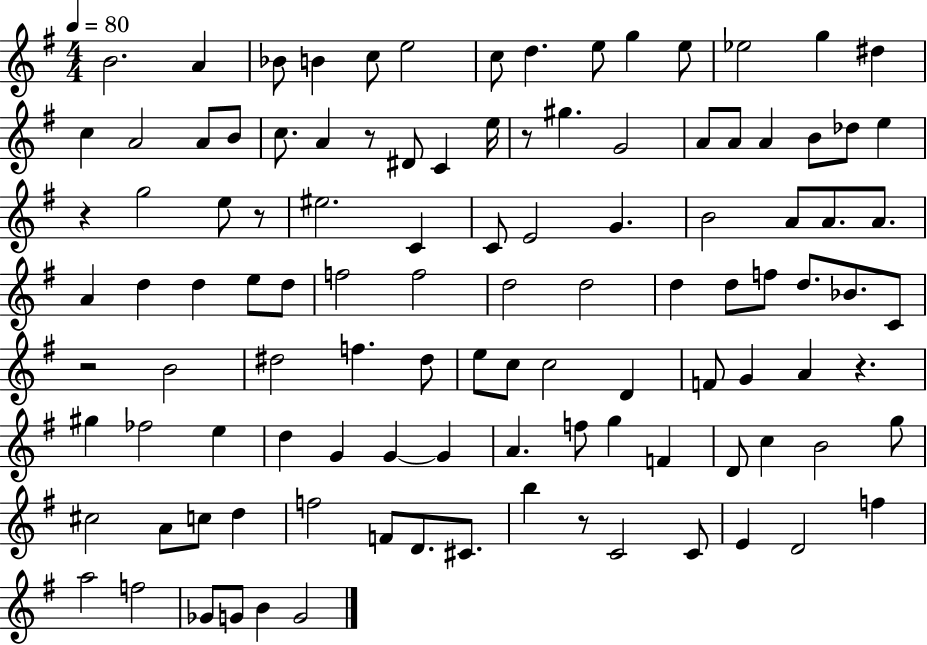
X:1
T:
M:4/4
L:1/8
Q:1/4=80
K:G
B6 A2 | _B =B2 c e4 | c d3 e g2 e | _e4 g2 ^d2 |
c2 A4 A B | c3/2 A2 z ^D C2 e/2 | z ^g3 =G4 | A A A2 B _d e2 |
z2 g4 e z | ^e6 C2 | C E4 G3 | B4 A A3/2 A3/2 |
A2 d2 d2 e d | =f4 =f4 | d4 d4 | d2 d =f d3/2 _B3/2 C |
z4 B4 | ^d4 =f3 ^d | e c c4 D2 | =F G2 A2 z3 |
^g2 _f4 e2 | d2 G2 G2- G2 | A3 =f g2 =F2 | D c2 B4 g |
^c4 A =c d2 | =f4 =F D3/2 ^C3/2 | b2 z C4 C | E2 D4 =f2 |
a4 =f4 | _G =G B2 =G4 |]